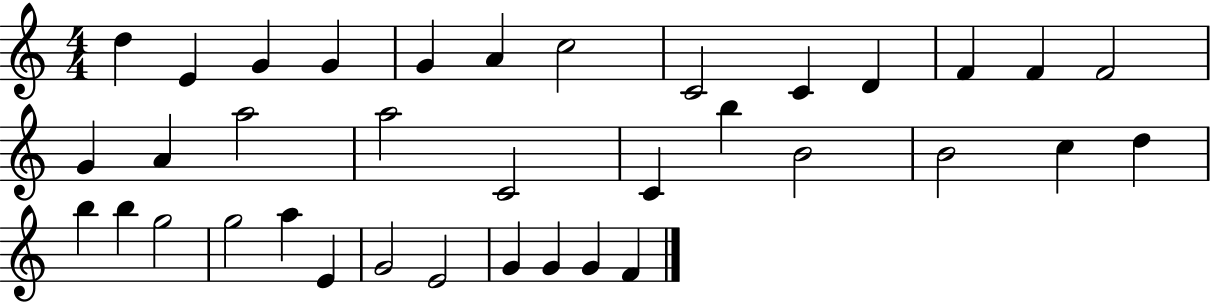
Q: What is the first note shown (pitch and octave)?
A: D5